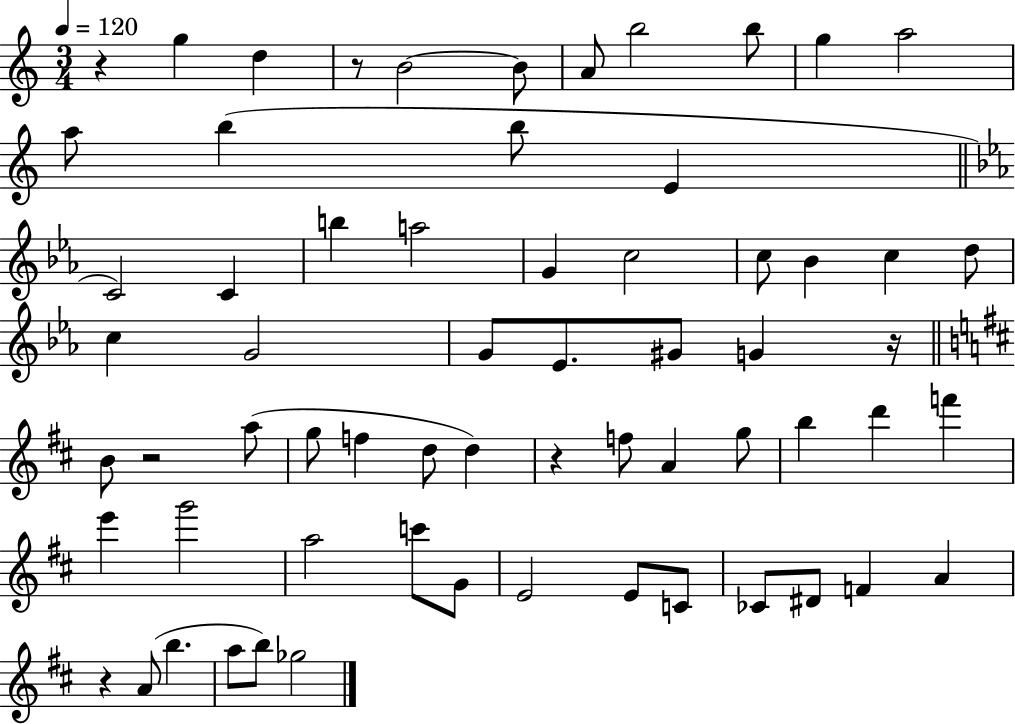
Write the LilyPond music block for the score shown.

{
  \clef treble
  \numericTimeSignature
  \time 3/4
  \key c \major
  \tempo 4 = 120
  r4 g''4 d''4 | r8 b'2~ b'8 | a'8 b''2 b''8 | g''4 a''2 | \break a''8 b''4( b''8 e'4 | \bar "||" \break \key ees \major c'2) c'4 | b''4 a''2 | g'4 c''2 | c''8 bes'4 c''4 d''8 | \break c''4 g'2 | g'8 ees'8. gis'8 g'4 r16 | \bar "||" \break \key b \minor b'8 r2 a''8( | g''8 f''4 d''8 d''4) | r4 f''8 a'4 g''8 | b''4 d'''4 f'''4 | \break e'''4 g'''2 | a''2 c'''8 g'8 | e'2 e'8 c'8 | ces'8 dis'8 f'4 a'4 | \break r4 a'8( b''4. | a''8 b''8) ges''2 | \bar "|."
}